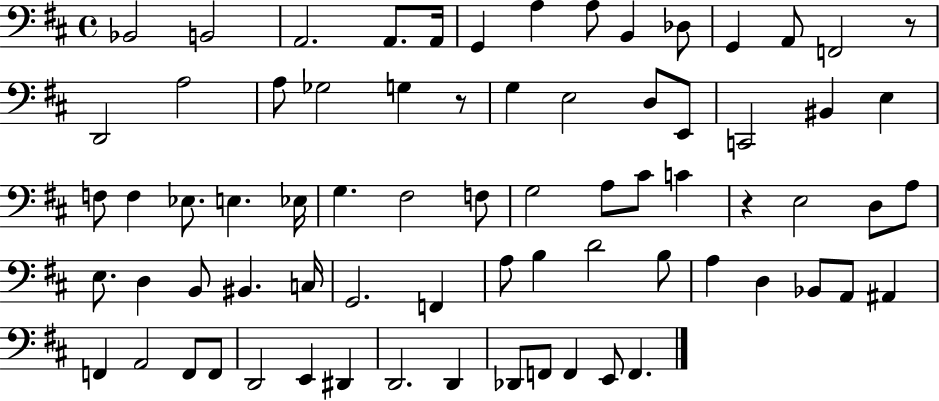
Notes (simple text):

Bb2/h B2/h A2/h. A2/e. A2/s G2/q A3/q A3/e B2/q Db3/e G2/q A2/e F2/h R/e D2/h A3/h A3/e Gb3/h G3/q R/e G3/q E3/h D3/e E2/e C2/h B#2/q E3/q F3/e F3/q Eb3/e. E3/q. Eb3/s G3/q. F#3/h F3/e G3/h A3/e C#4/e C4/q R/q E3/h D3/e A3/e E3/e. D3/q B2/e B#2/q. C3/s G2/h. F2/q A3/e B3/q D4/h B3/e A3/q D3/q Bb2/e A2/e A#2/q F2/q A2/h F2/e F2/e D2/h E2/q D#2/q D2/h. D2/q Db2/e F2/e F2/q E2/e F2/q.